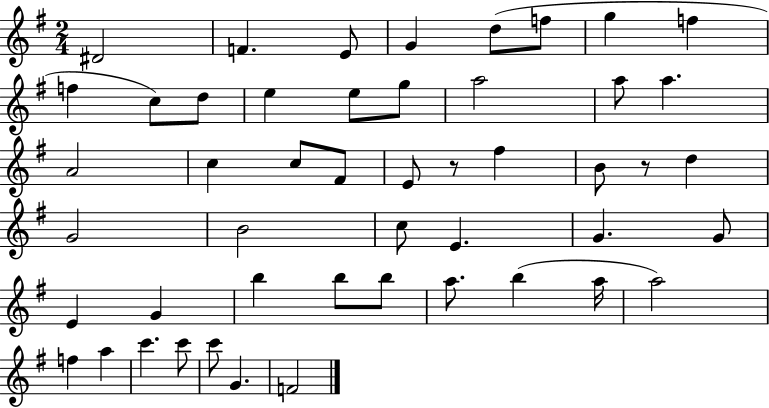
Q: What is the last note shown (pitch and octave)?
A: F4